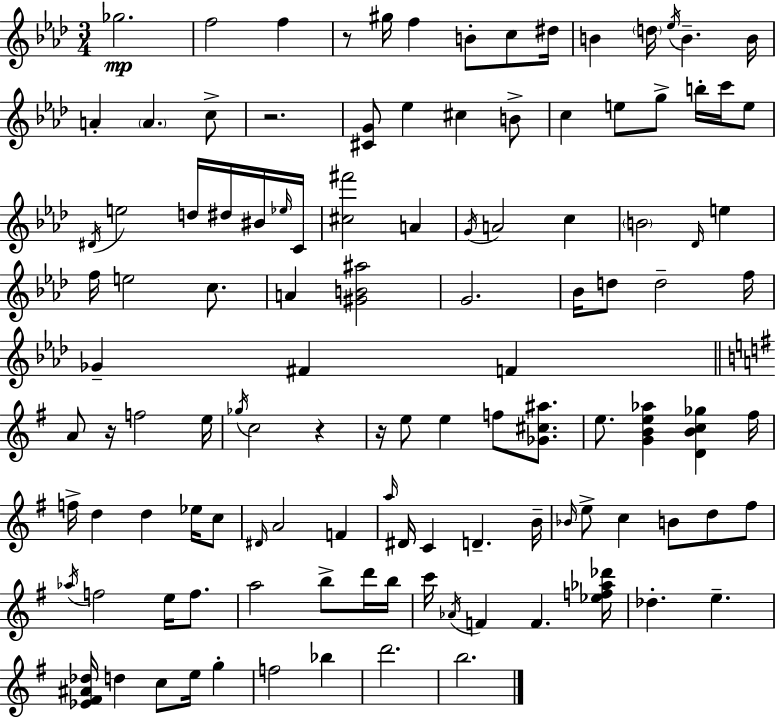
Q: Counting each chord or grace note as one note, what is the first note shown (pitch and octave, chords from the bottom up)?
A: Gb5